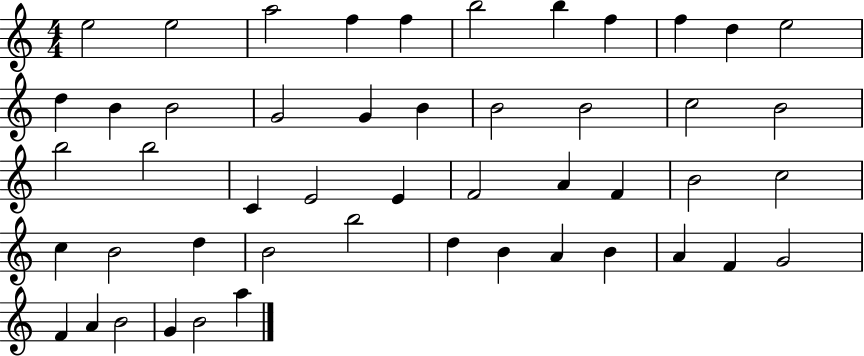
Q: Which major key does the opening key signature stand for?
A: C major